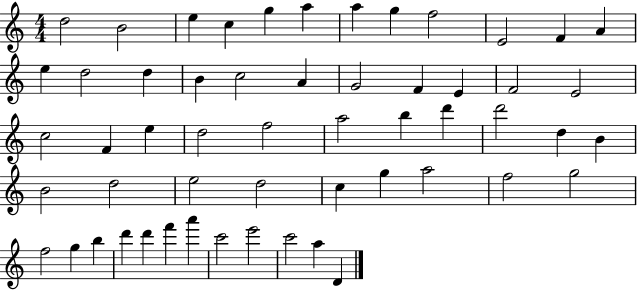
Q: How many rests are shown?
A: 0